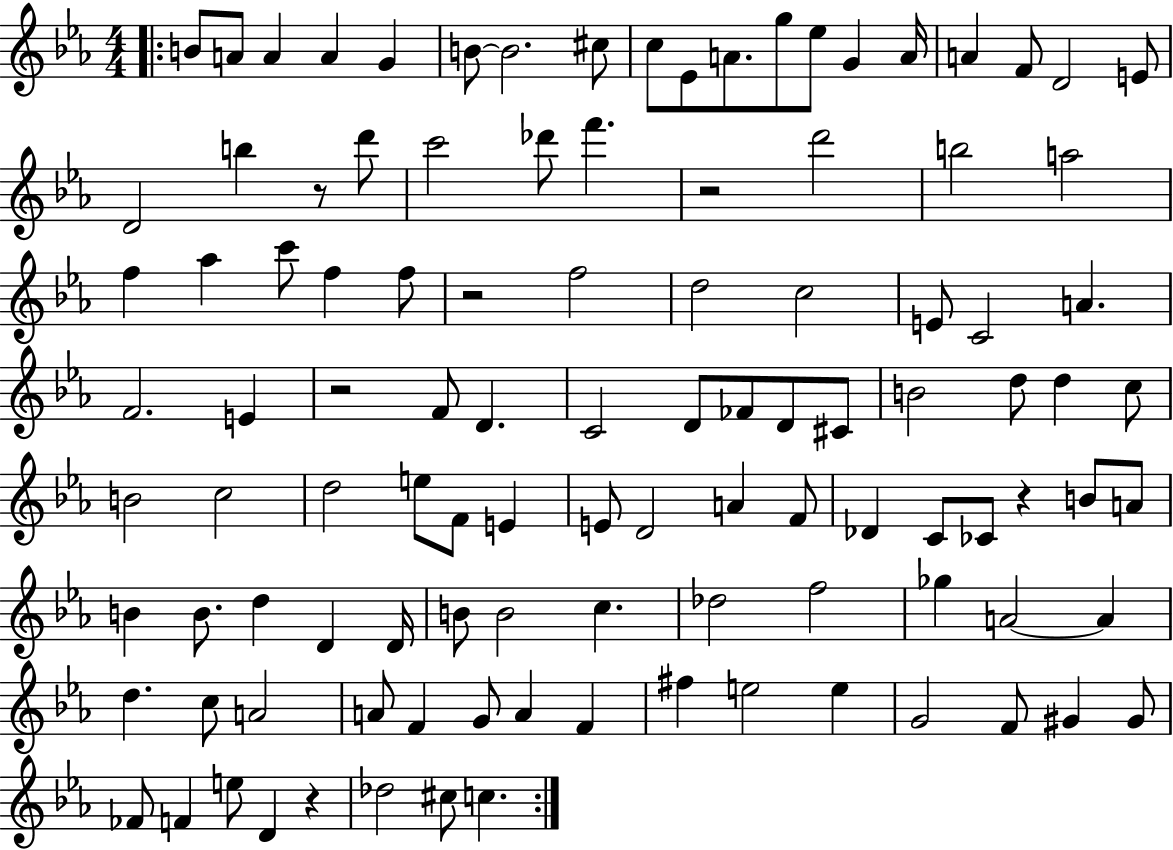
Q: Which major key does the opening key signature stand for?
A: Eb major